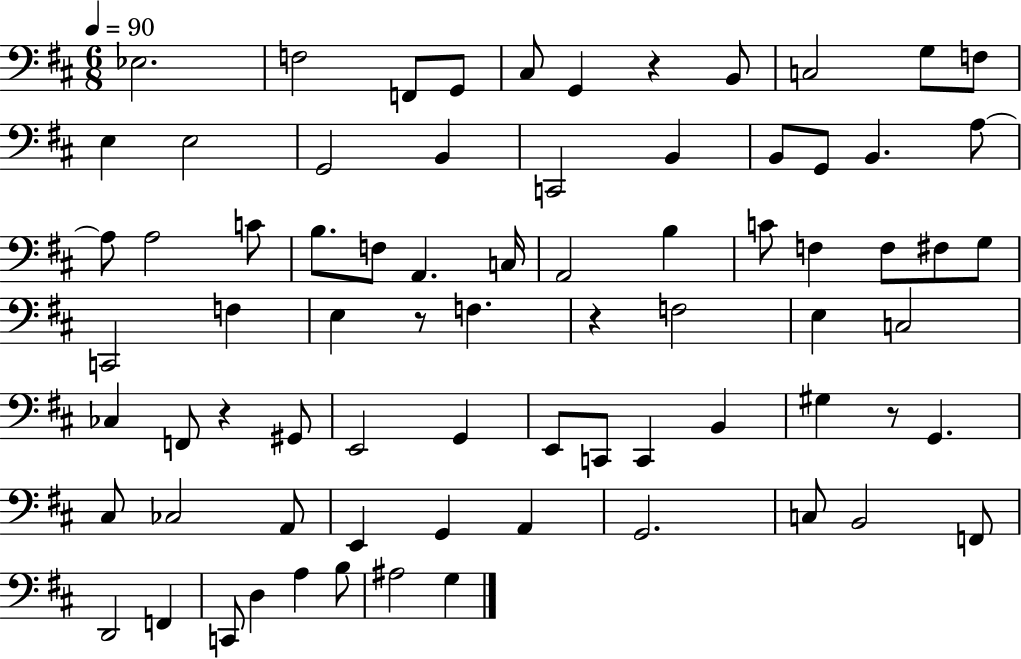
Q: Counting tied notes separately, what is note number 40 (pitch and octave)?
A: E3